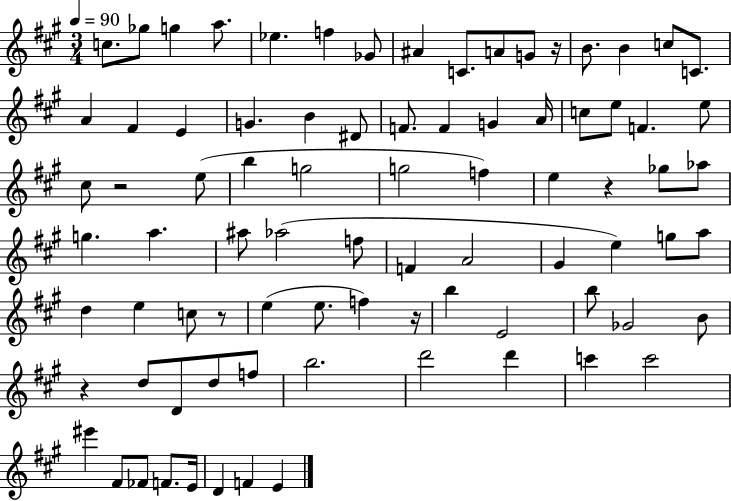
{
  \clef treble
  \numericTimeSignature
  \time 3/4
  \key a \major
  \tempo 4 = 90
  c''8. ges''8 g''4 a''8. | ees''4. f''4 ges'8 | ais'4 c'8. a'8 g'8 r16 | b'8. b'4 c''8 c'8. | \break a'4 fis'4 e'4 | g'4. b'4 dis'8 | f'8. f'4 g'4 a'16 | c''8 e''8 f'4. e''8 | \break cis''8 r2 e''8( | b''4 g''2 | g''2 f''4) | e''4 r4 ges''8 aes''8 | \break g''4. a''4. | ais''8 aes''2( f''8 | f'4 a'2 | gis'4 e''4) g''8 a''8 | \break d''4 e''4 c''8 r8 | e''4( e''8. f''4) r16 | b''4 e'2 | b''8 ges'2 b'8 | \break r4 d''8 d'8 d''8 f''8 | b''2. | d'''2 d'''4 | c'''4 c'''2 | \break eis'''4 fis'8 fes'8 f'8. e'16 | d'4 f'4 e'4 | \bar "|."
}